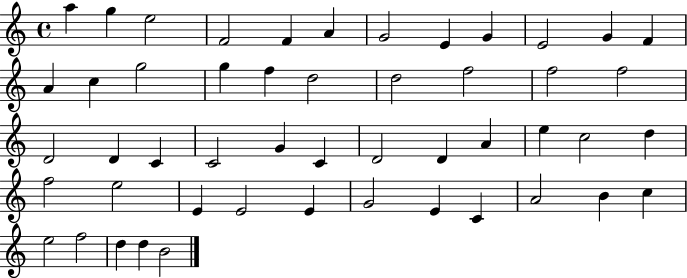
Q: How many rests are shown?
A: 0